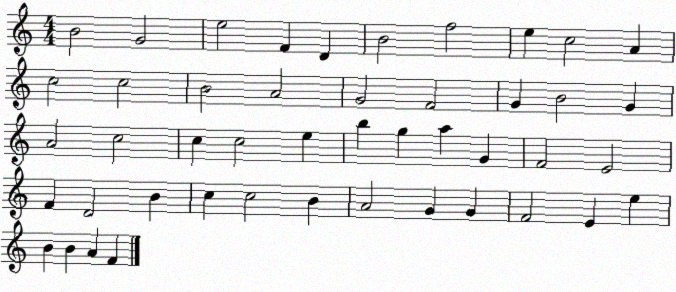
X:1
T:
M:4/4
L:1/8
K:C
B4 G4 | e4 F2 D2 | B4 f4 | e2 c4 A2 |
c4 c4 | B4 A4 | G4 F4 | G2 B4 G2 |
A4 c4 | c2 c4 e2 | b2 g2 a2 G2 | F4 E4 |
F2 D4 B2 | c2 c4 B2 | A4 G2 G2 | F4 E2 e2 |
B2 B2 A2 F2 |]